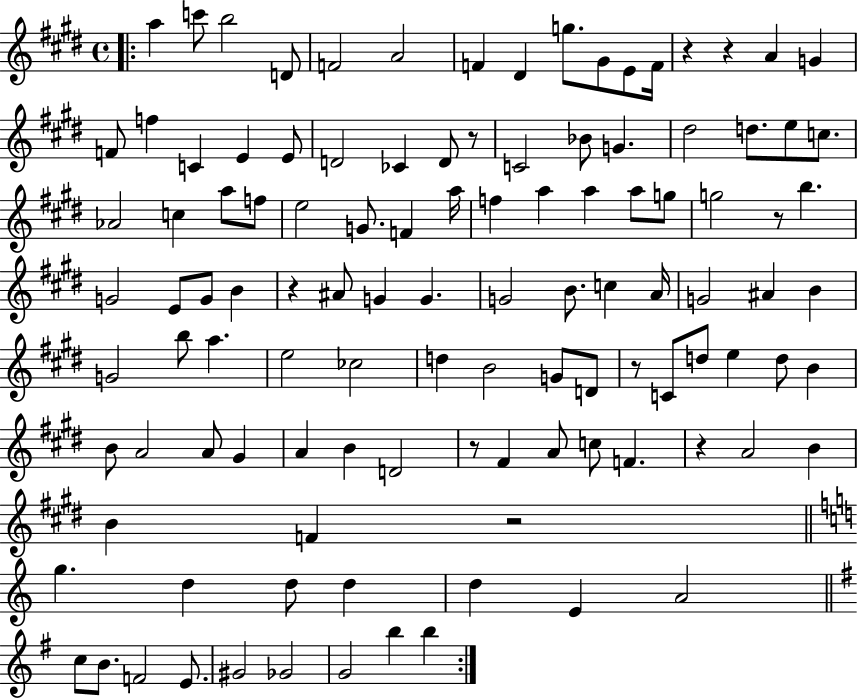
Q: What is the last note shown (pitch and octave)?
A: B5